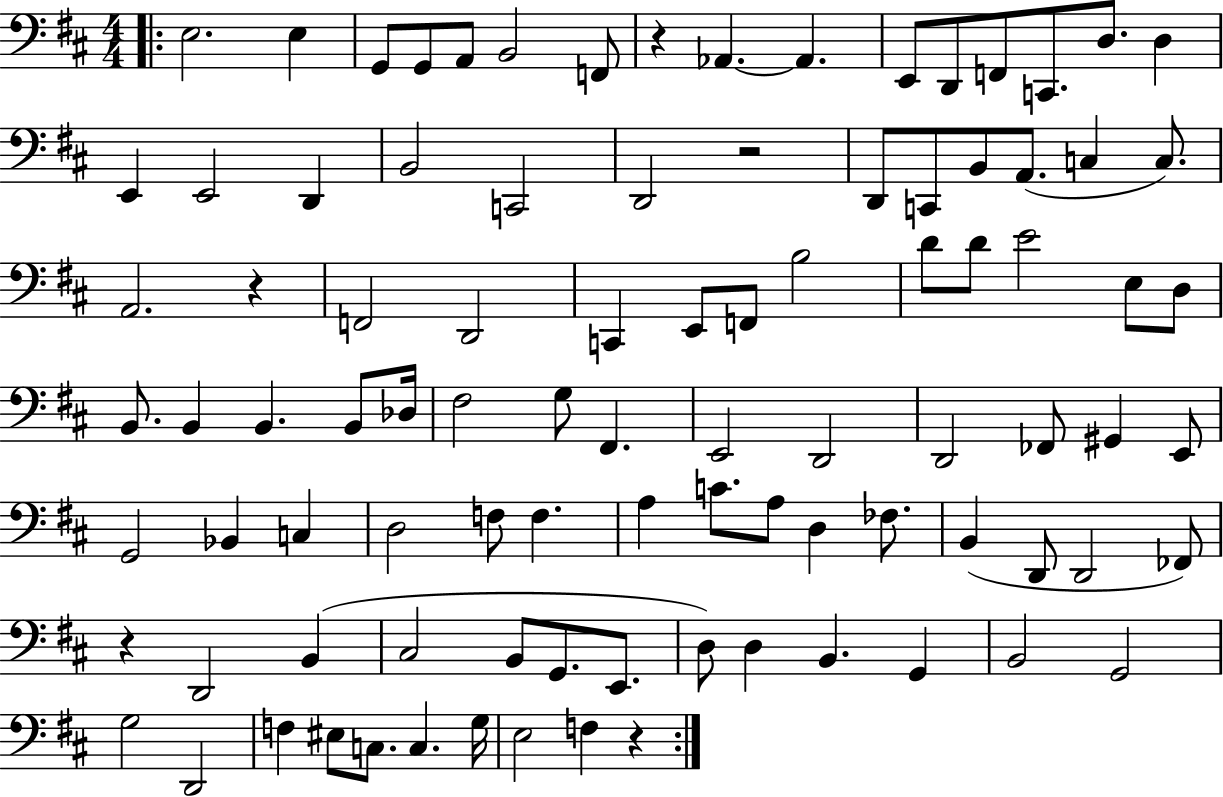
X:1
T:
M:4/4
L:1/8
K:D clef=bass
|: E,6 E,2 | G,, G,, A,, B,,4 =F,, | z2 _A,,3- _A,,3 | E,, D,, =F,, =C,,3/2 D,3/2 D,2 |
E,,2 E,,4 D,,2 | B,,4 =C,,4 | D,,4 z4 | D,, =C,, B,, (A,,3/2 =C,2 =C,3/2) |
A,,6 z2 | =F,,4 D,,4 | =C,,2 E,, =F,, B,4 | D D E4 E, D, |
B,,3/2 B,,2 B,,3 B,, _D,/2 | F,4 G, F,,3 | E,,4 D,,4 | D,,4 _F,, ^G,,2 E,, |
G,,4 _B,,2 =C,2 | D,4 =F, =F,3 | A,2 =C3/2 A, D,2 _F,3/2 | (B,,2 D,, D,,4 _F,,) |
z2 D,,4 (B,,2 | C,4 B,, G,,3/2 E,,3/2 | D,) D,2 B,,3 G,,2 | B,,4 G,,4 |
G,4 D,,4 | =F,2 ^E, =C,3/2 =C,3 G,/2 | E,4 =F,2 z2 :|